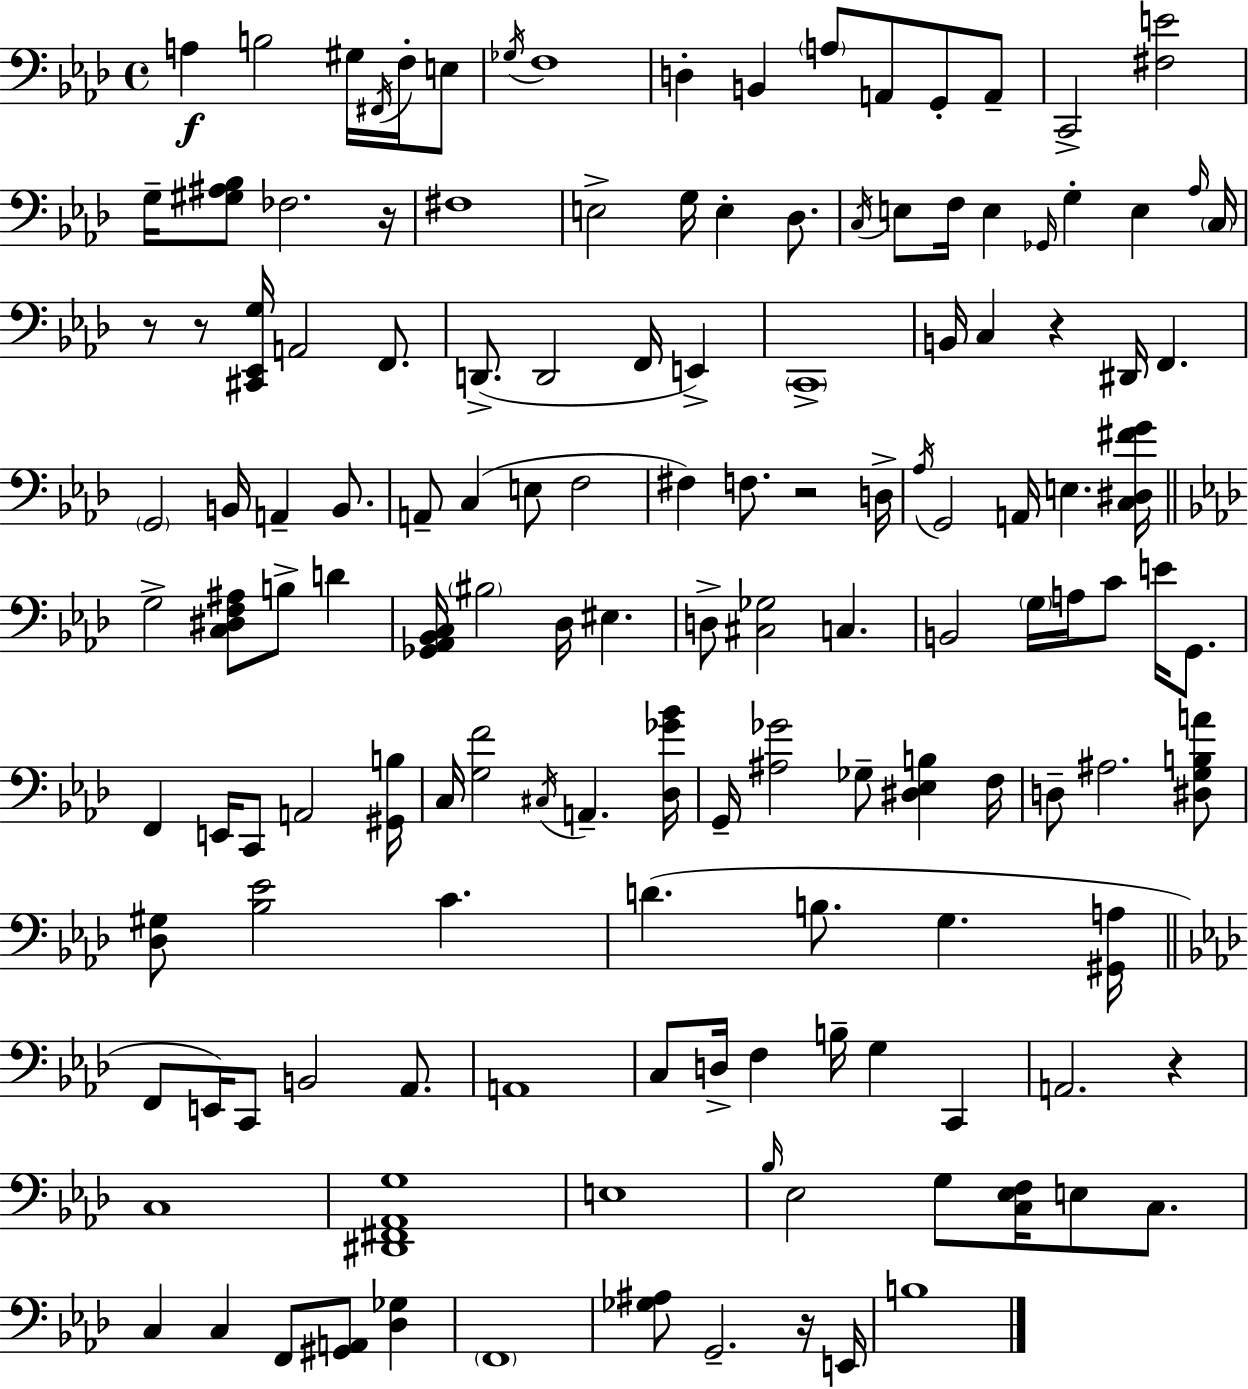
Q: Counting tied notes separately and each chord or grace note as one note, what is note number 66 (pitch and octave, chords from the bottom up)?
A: [Gb2,Ab2,Bb2,C3]